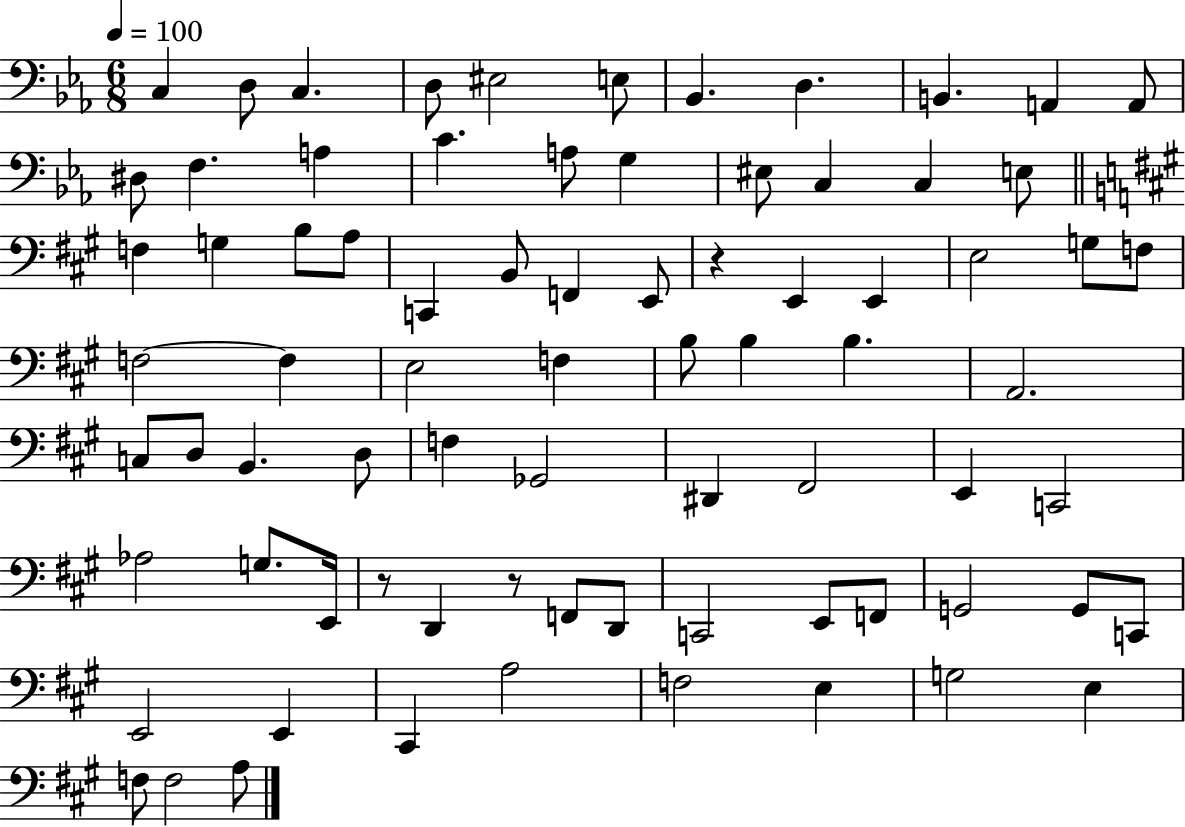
C3/q D3/e C3/q. D3/e E#3/h E3/e Bb2/q. D3/q. B2/q. A2/q A2/e D#3/e F3/q. A3/q C4/q. A3/e G3/q E#3/e C3/q C3/q E3/e F3/q G3/q B3/e A3/e C2/q B2/e F2/q E2/e R/q E2/q E2/q E3/h G3/e F3/e F3/h F3/q E3/h F3/q B3/e B3/q B3/q. A2/h. C3/e D3/e B2/q. D3/e F3/q Gb2/h D#2/q F#2/h E2/q C2/h Ab3/h G3/e. E2/s R/e D2/q R/e F2/e D2/e C2/h E2/e F2/e G2/h G2/e C2/e E2/h E2/q C#2/q A3/h F3/h E3/q G3/h E3/q F3/e F3/h A3/e